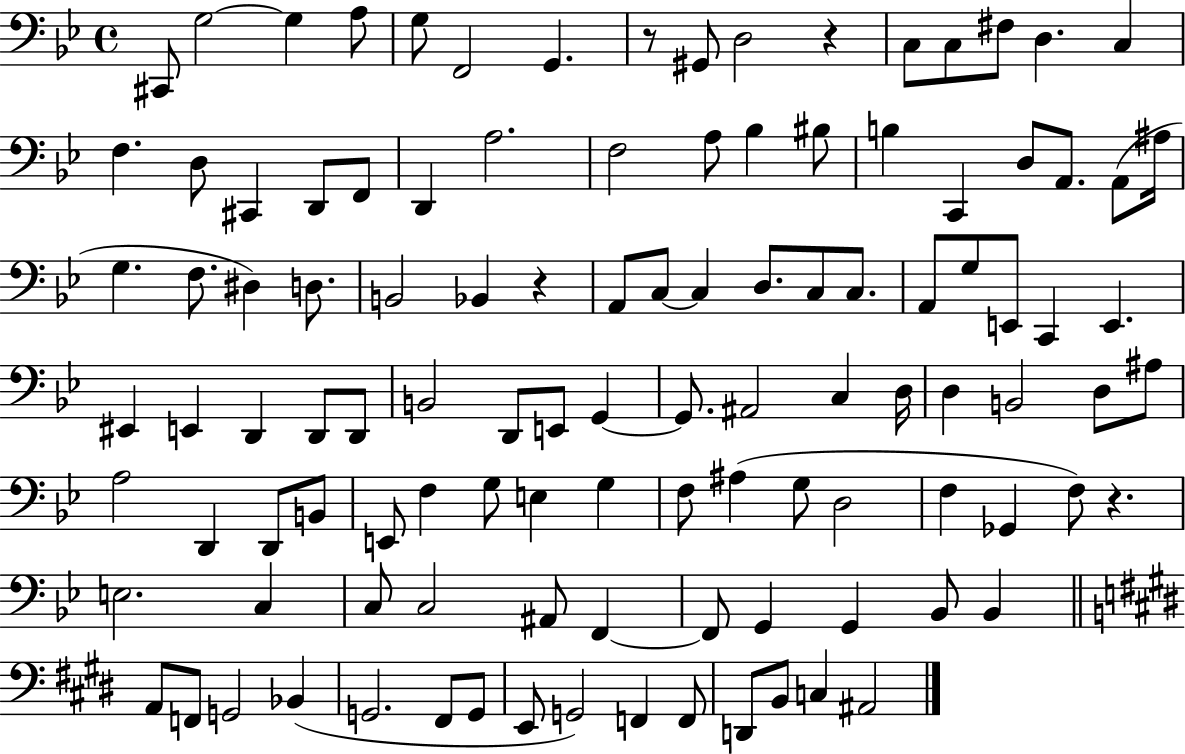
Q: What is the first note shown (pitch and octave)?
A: C#2